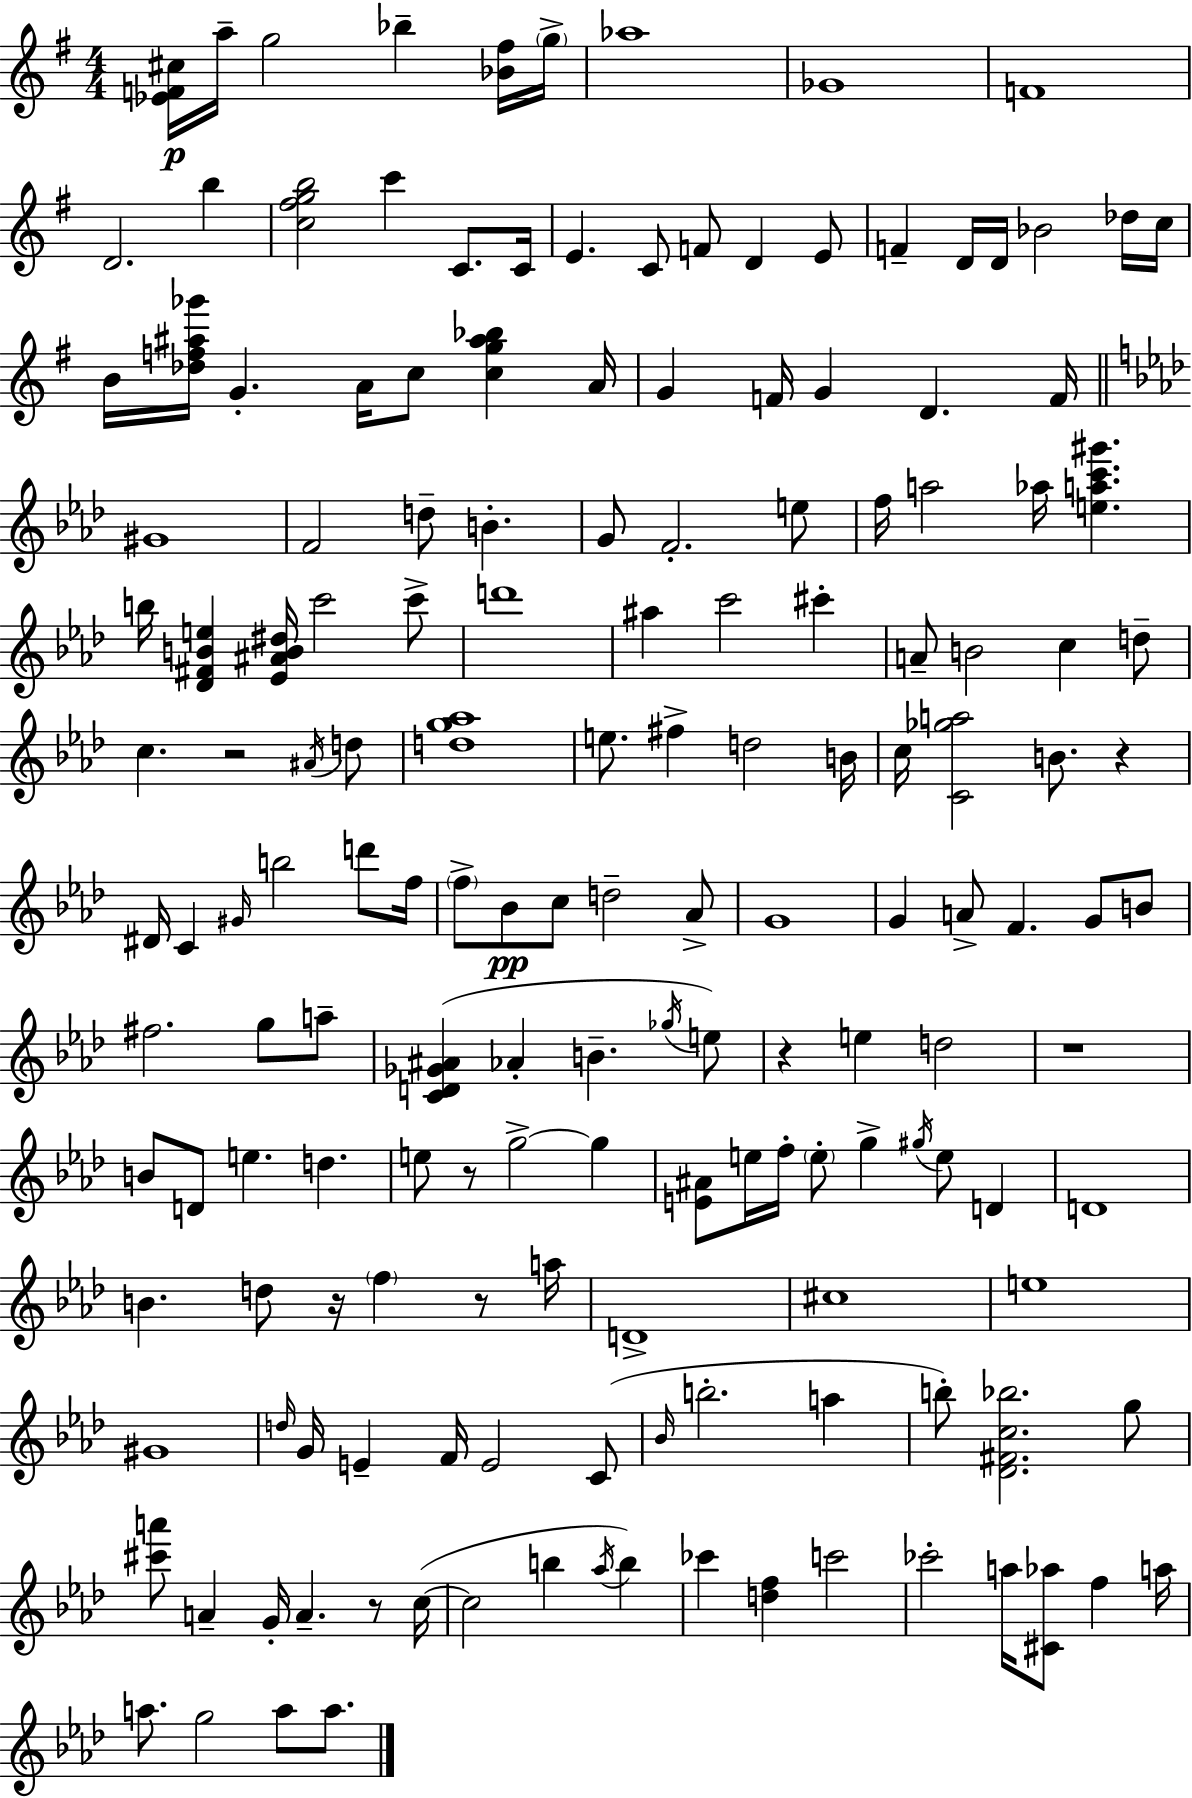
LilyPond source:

{
  \clef treble
  \numericTimeSignature
  \time 4/4
  \key e \minor
  <ees' f' cis''>16\p a''16-- g''2 bes''4-- <bes' fis''>16 \parenthesize g''16-> | aes''1 | ges'1 | f'1 | \break d'2. b''4 | <c'' fis'' g'' b''>2 c'''4 c'8. c'16 | e'4. c'8 f'8 d'4 e'8 | f'4-- d'16 d'16 bes'2 des''16 c''16 | \break b'16 <des'' f'' ais'' ges'''>16 g'4.-. a'16 c''8 <c'' g'' ais'' bes''>4 a'16 | g'4 f'16 g'4 d'4. f'16 | \bar "||" \break \key aes \major gis'1 | f'2 d''8-- b'4.-. | g'8 f'2.-. e''8 | f''16 a''2 aes''16 <e'' a'' c''' gis'''>4. | \break b''16 <des' fis' b' e''>4 <ees' ais' b' dis''>16 c'''2 c'''8-> | d'''1 | ais''4 c'''2 cis'''4-. | a'8-- b'2 c''4 d''8-- | \break c''4. r2 \acciaccatura { ais'16 } d''8 | <d'' g'' aes''>1 | e''8. fis''4-> d''2 b'16 | c''16 <c' ges'' a''>2 b'8. r4 | \break dis'16 c'4 \grace { gis'16 } b''2 d'''8 f''16 | \parenthesize f''8-> bes'8\pp c''8 d''2-- aes'8-> | g'1 | g'4 a'8-> f'4. g'8 b'8 | \break fis''2. g''8 a''8-- | <c' d' ges' ais'>4( aes'4-. b'4.-- \acciaccatura { ges''16 } e''8) | r4 e''4 d''2 | r1 | \break b'8 d'8 e''4. d''4. | e''8 r8 g''2->~ g''4 | <e' ais'>8 e''16 f''16-. \parenthesize e''8-. g''4-> \acciaccatura { gis''16 } e''8 d'4 | d'1 | \break b'4. d''8 r16 \parenthesize f''4 r8 a''16 | d'1-> | cis''1 | e''1 | \break gis'1 | \grace { d''16 } g'16 e'4-- f'16 e'2 c'8( | \grace { bes'16 } b''2.-. a''4 | b''8-.) <des' fis' c'' bes''>2. g''8 | \break <cis''' a'''>8 a'4-- g'16-. a'4.-- r8 c''16~( | c''2 b''4 \acciaccatura { aes''16 }) b''4 | ces'''4 <d'' f''>4 c'''2 | ces'''2-. a''16 <cis' aes''>8 f''4 a''16 | \break a''8. g''2 a''8 a''8. | \bar "|."
}